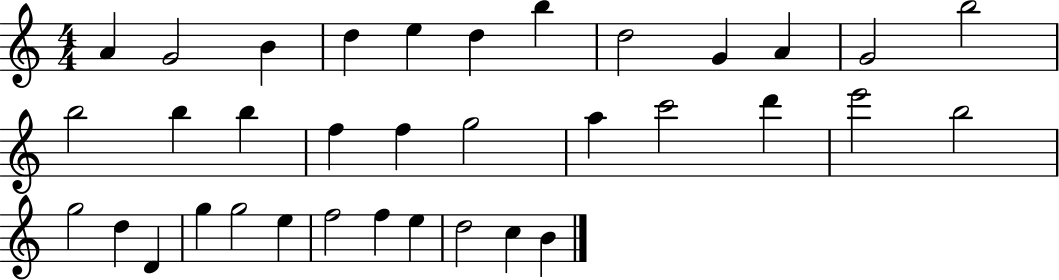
{
  \clef treble
  \numericTimeSignature
  \time 4/4
  \key c \major
  a'4 g'2 b'4 | d''4 e''4 d''4 b''4 | d''2 g'4 a'4 | g'2 b''2 | \break b''2 b''4 b''4 | f''4 f''4 g''2 | a''4 c'''2 d'''4 | e'''2 b''2 | \break g''2 d''4 d'4 | g''4 g''2 e''4 | f''2 f''4 e''4 | d''2 c''4 b'4 | \break \bar "|."
}